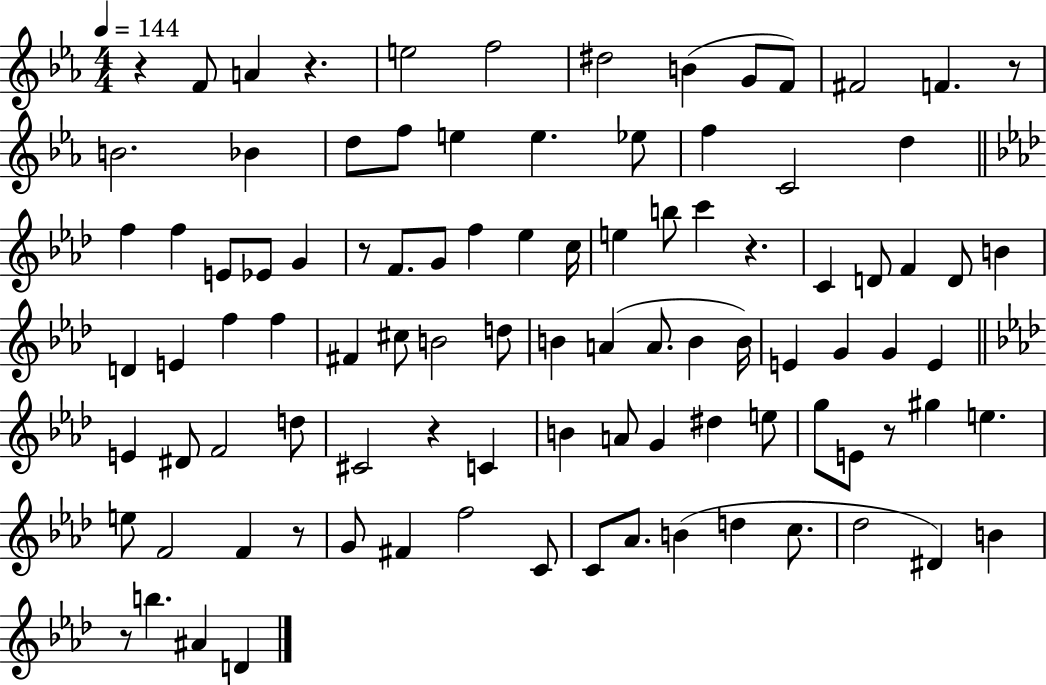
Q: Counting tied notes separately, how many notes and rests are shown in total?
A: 97